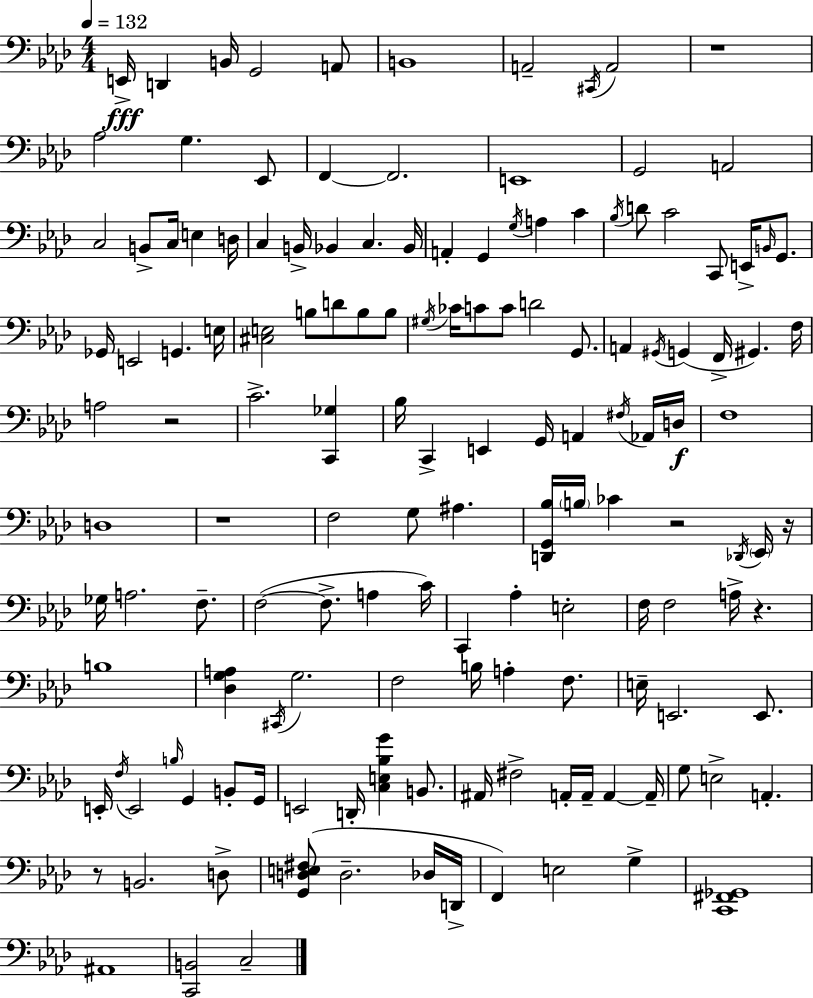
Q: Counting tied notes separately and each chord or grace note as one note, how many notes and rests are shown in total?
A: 145